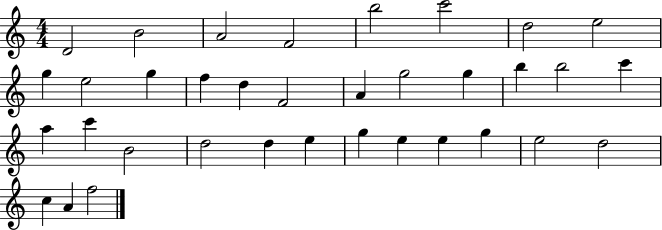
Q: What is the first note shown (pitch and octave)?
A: D4